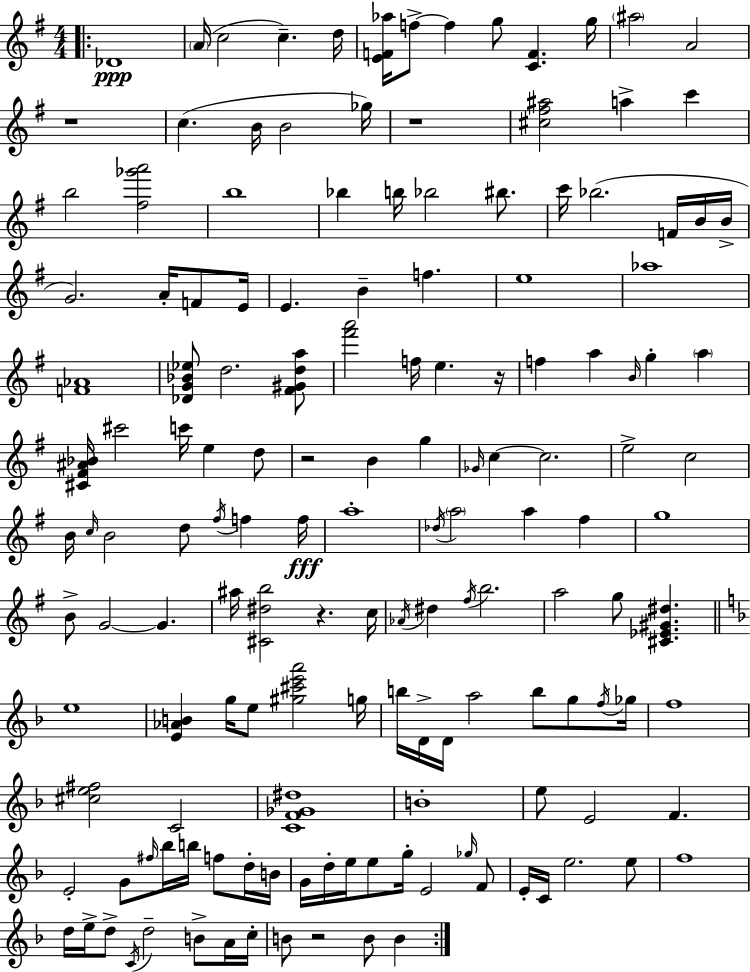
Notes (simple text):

Db4/w A4/s C5/h C5/q. D5/s [E4,F4,Ab5]/s F5/e F5/q G5/e [C4,F4]/q. G5/s A#5/h A4/h R/w C5/q. B4/s B4/h Gb5/s R/w [C#5,F#5,A#5]/h A5/q C6/q B5/h [F#5,Gb6,A6]/h B5/w Bb5/q B5/s Bb5/h B#5/e. C6/s Bb5/h. F4/s B4/s B4/s G4/h. A4/s F4/e E4/s E4/q. B4/q F5/q. E5/w Ab5/w [F4,Ab4]/w [Db4,G4,Bb4,Eb5]/e D5/h. [F#4,G#4,D5,A5]/e [F#6,A6]/h F5/s E5/q. R/s F5/q A5/q {B4/s} G5/q A5/q [C#4,F#4,A#4,Bb4]/s C#6/h C6/s E5/q D5/e R/h B4/q G5/q {Gb4/s} C5/q C5/h. E5/h C5/h B4/s {C5/s} B4/h D5/e {F#5/s} F5/q F5/s A5/w {Db5/s} A5/h A5/q F#5/q G5/w B4/e G4/h G4/q. A#5/s [C#4,D#5,B5]/h R/q. C5/s {Ab4/s} D#5/q {F#5/s} B5/h. A5/h G5/e [C#4,Eb4,G#4,D#5]/q. E5/w [E4,Ab4,B4]/q G5/s E5/e [G#5,C#6,E6,A6]/h G5/s B5/s D4/s D4/s A5/h B5/e G5/e {F5/s} Gb5/s F5/w [C#5,E5,F#5]/h C4/h [C4,F4,Gb4,D#5]/w B4/w E5/e E4/h F4/q. E4/h G4/e {F#5/s} Bb5/s B5/s F5/e D5/s B4/s G4/s D5/s E5/s E5/e G5/s E4/h {Gb5/s} F4/e E4/s C4/s E5/h. E5/e F5/w D5/s E5/s D5/e {C4/s} D5/h B4/e A4/s C5/s B4/e R/h B4/e B4/q